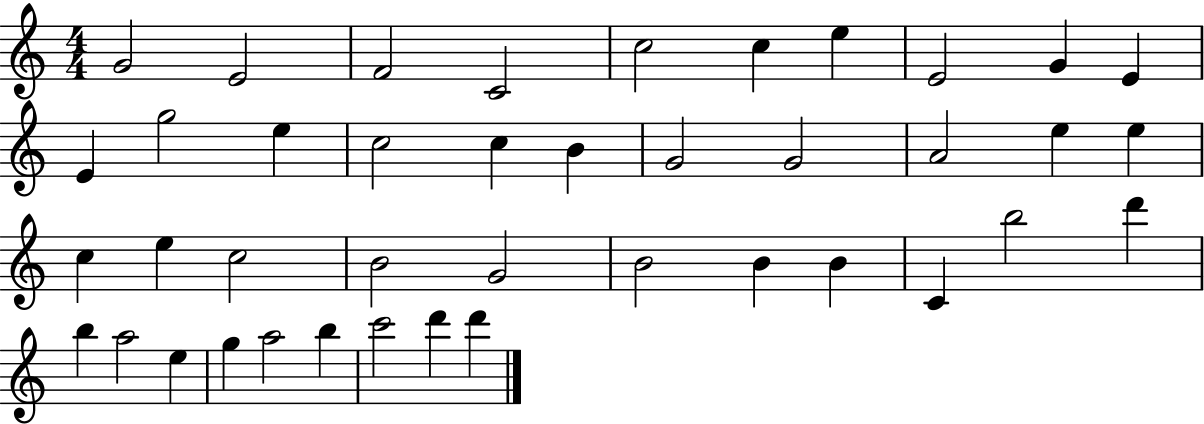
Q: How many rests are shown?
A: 0